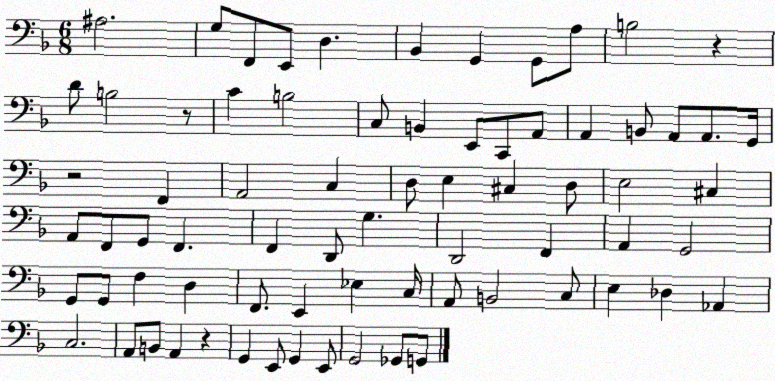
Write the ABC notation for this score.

X:1
T:
M:6/8
L:1/8
K:F clef=bass
^A,6 | G, F,, E,, D,3 | B,,2 G,,2 G,, A, | =B,4 z2 |
D =B,4 z | C2 =B,4 | C, =B,,2 E,, C,, A,, | A,,2 =B,, A,, A,,3/2 G,,/2 |
z4 F,,2 | A,,4 C,2 | D, E,2 ^C,2 D, | E,4 ^C,2 |
A,, F,, G,, F,,3 | F,,2 D,, G,3 | D,,4 F,,2 | A,,2 G,,4 |
G,, G,, F,2 D,2 | F,,3/2 E,,2 _E,2 C,/2 | A,, =B,,4 C, | E,2 _D,2 _A,,2 |
C,6 | A,, =B,, A,,2 z2 | G,,2 E,, G,,2 E,, | G,,4 _G,, =G,, |]